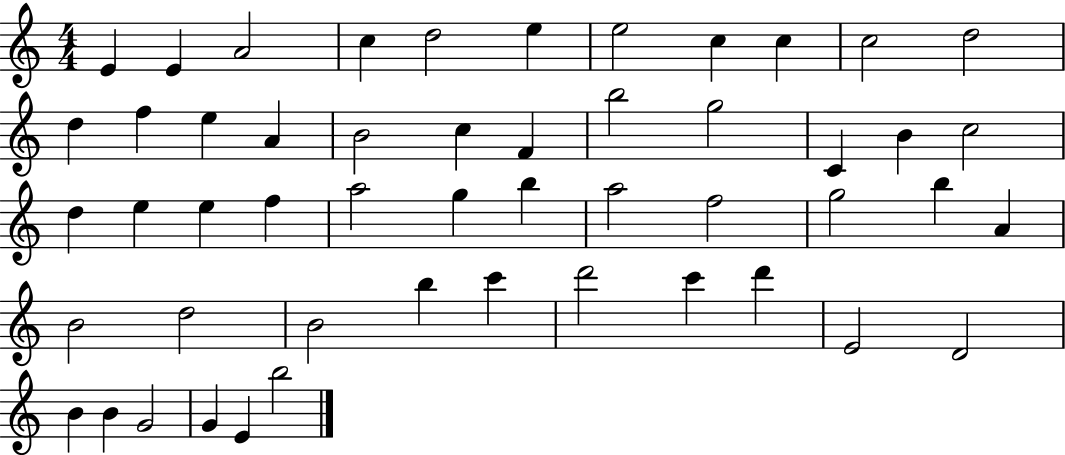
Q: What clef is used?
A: treble